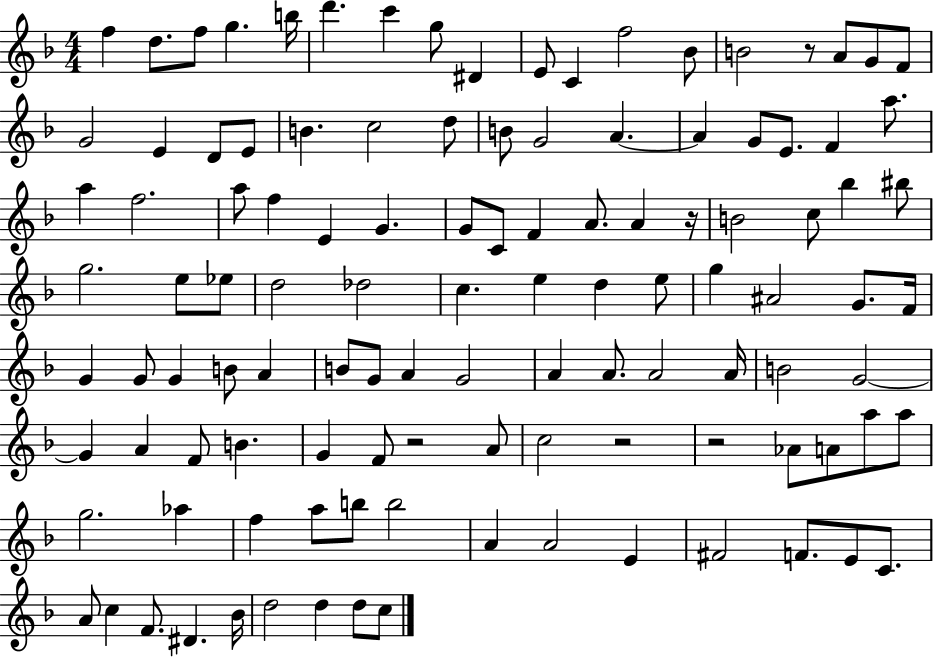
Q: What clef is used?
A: treble